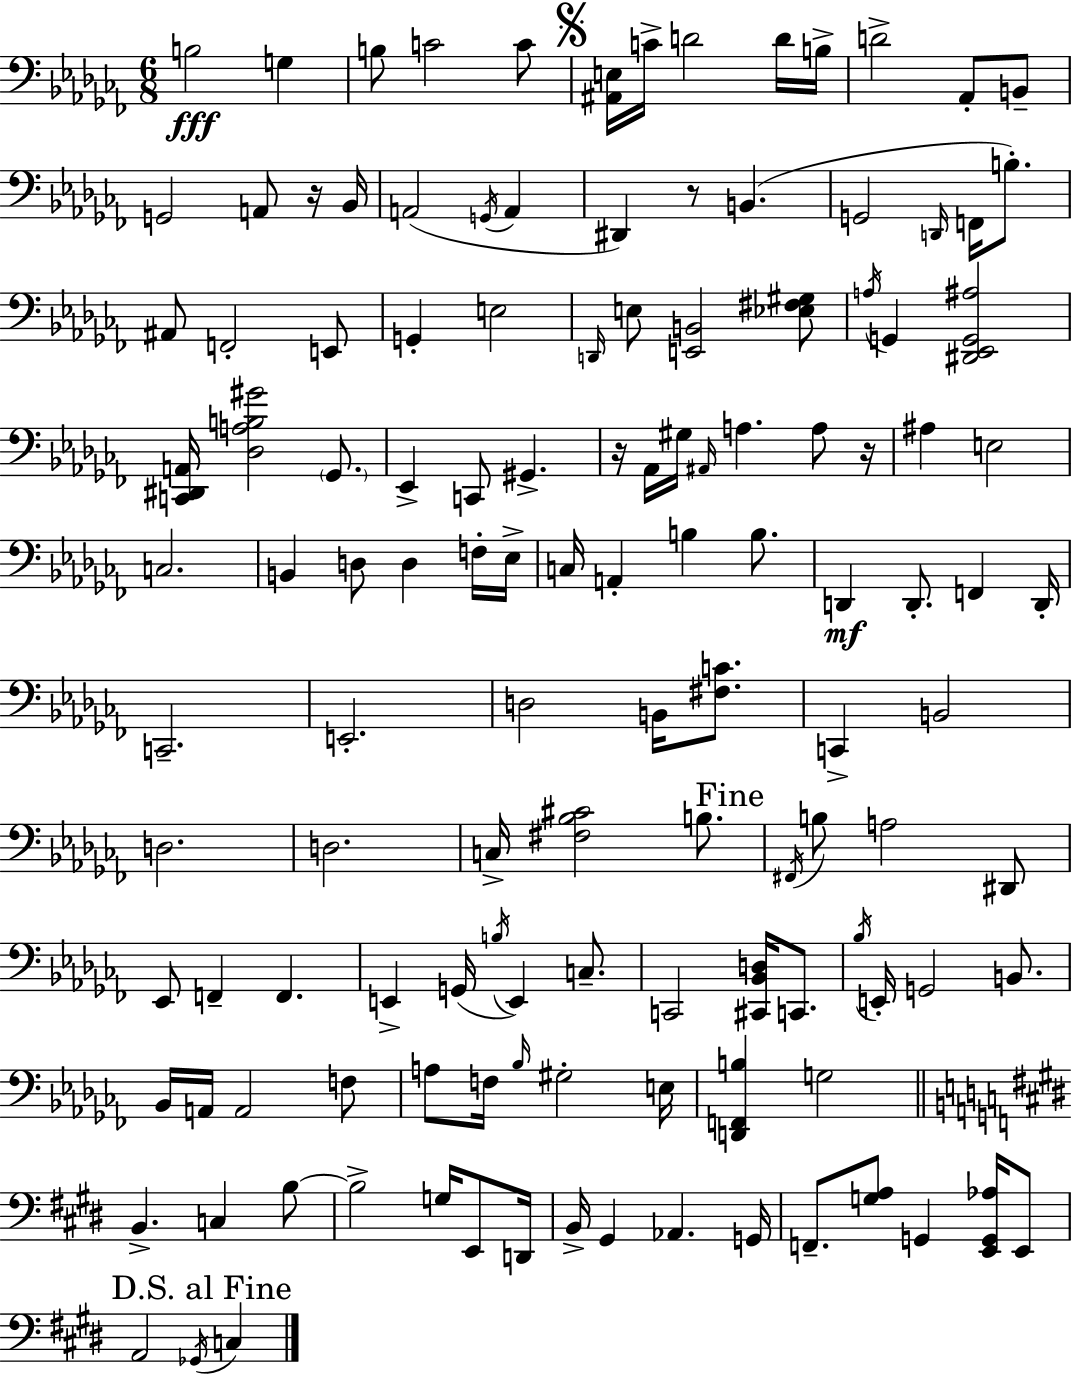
X:1
T:
M:6/8
L:1/8
K:Abm clef=bass
!fff!=B,4 =G,2 | =B, =C4 =C !segno!| [^A,,=E,]/2 !accent!=C/2 =D4 =D/2 !accent!=B,/2 | !accent!=D4 .A,, !tenuto!=B,, |
=G,,4 =A,, z/2 B,,/2 | (=A,,4 {/=G,,/2} =A,,2 | ^D,,2) z (=B,,3 | =G,,4 {=D,,/2} =F,,/2 .=B,3/2) |
^A,, .=F,,4 =E,, | .=G,,2 =E,4 | {=D,,/2} =E, [=E,,=B,,]4 [_E,^F,^G,] | {/=A,/2} =G,,2 [^D,,E,,=G,,^A,]4 |
[=C,,^D,,=A,,]/2 [_D,=A,=B,^G]4 _G,,3/2 | !accent!E,,2 =C,, !accent!^G,,3 | z/2 A,,/2 ^G,/2 {^A,,/2} =A,3 =A, z/2 | ^A,2 =E,4 |
=C,6 | =B,,2 =D, =D,2 .=F,/2 !accent!E,/2 | =C,/2 .=A,,2 =B,2 =B,3/2 | !mf!=D,,2 .=D,,3/2 =F,,2 .=D,,/2 |
!tenuto!=C,,6 | .=E,,6 | =D,4 =B,,/2 [^F,=C]3/2 | !accent!=C,,2 =B,,4 |
=D,6 | =D,6 | !accent!=C,/2 [^F,B,^C]4 =B,3/2 "^Fine"| {/^F,,/2} =B, =A,4 ^D,, |
E,, !tenuto!=F,,2 =F,,3 | !accent!=E,,2 (=G,,/2 {/=B,/2} =E,,2) !tenuto!=C,3/2 | =C,,4 [^C,,B,,=D,]/2 =C,,3/2 | {/B,/2} .=E,,/2 =G,,4 =B,,3/2 |
B,,/2 =A,,/2 =A,,4 =F, | =A, =F,/2 {B,/2} .^G,4 =E,/2 | [=D,,=F,,=B,]2 =G,4 ||
K:E clef=bass
!accent!B,,3 =C,2 B,- | !accent!B,4 =G,/2 E,, =D,,/2 | !accent!B,,/2 G,,2 _A,,3 =G,,/2 | !tenuto!=F,,3/2 [=G,A,] =G,,2 [E,,=G,,_A,]/2 E,, |
A,,4 {/_G,,/2} =C,2 "^D.S. al Fine"|]